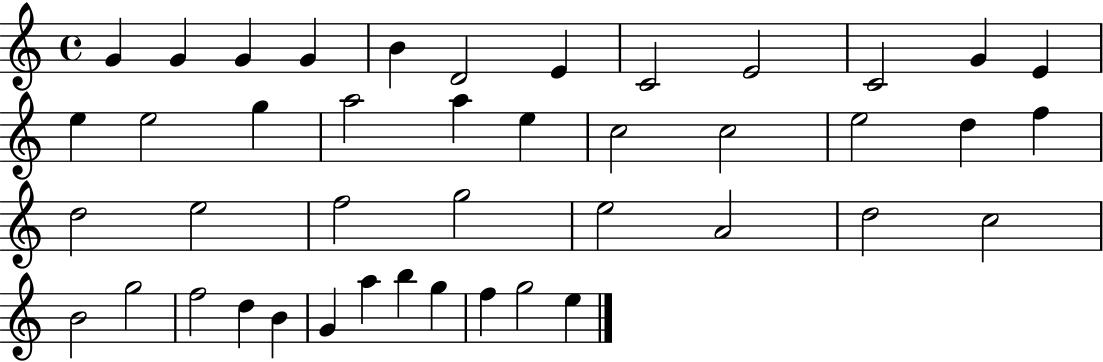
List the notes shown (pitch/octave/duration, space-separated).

G4/q G4/q G4/q G4/q B4/q D4/h E4/q C4/h E4/h C4/h G4/q E4/q E5/q E5/h G5/q A5/h A5/q E5/q C5/h C5/h E5/h D5/q F5/q D5/h E5/h F5/h G5/h E5/h A4/h D5/h C5/h B4/h G5/h F5/h D5/q B4/q G4/q A5/q B5/q G5/q F5/q G5/h E5/q